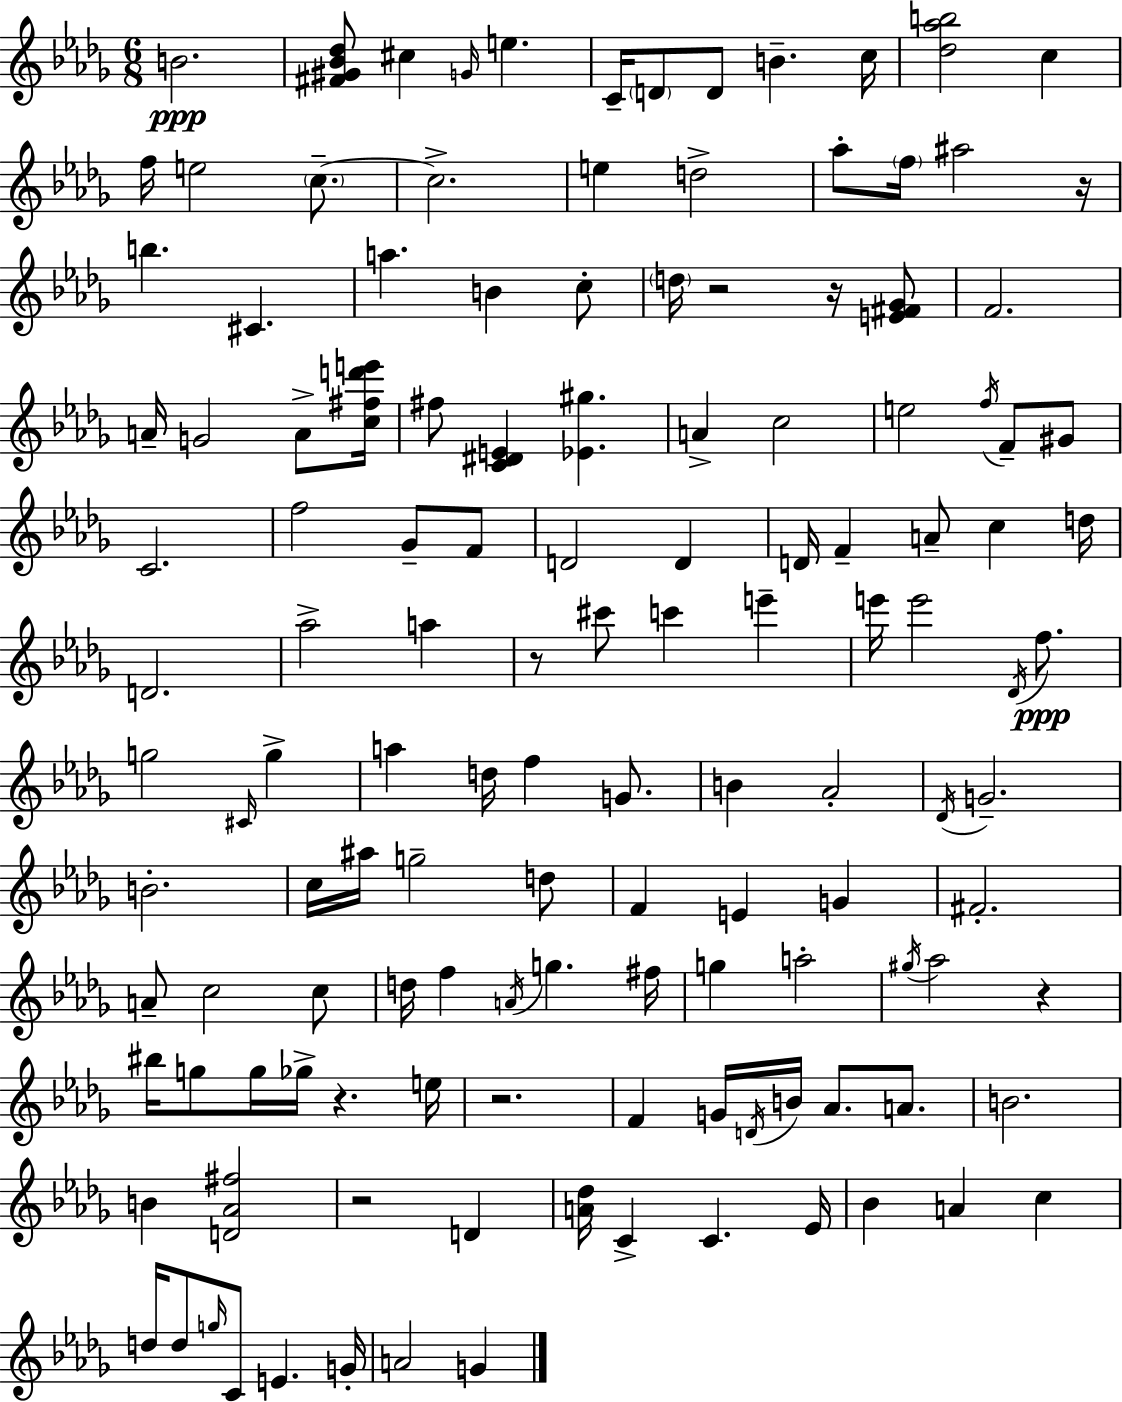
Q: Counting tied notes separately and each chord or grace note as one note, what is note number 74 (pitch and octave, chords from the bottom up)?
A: G4